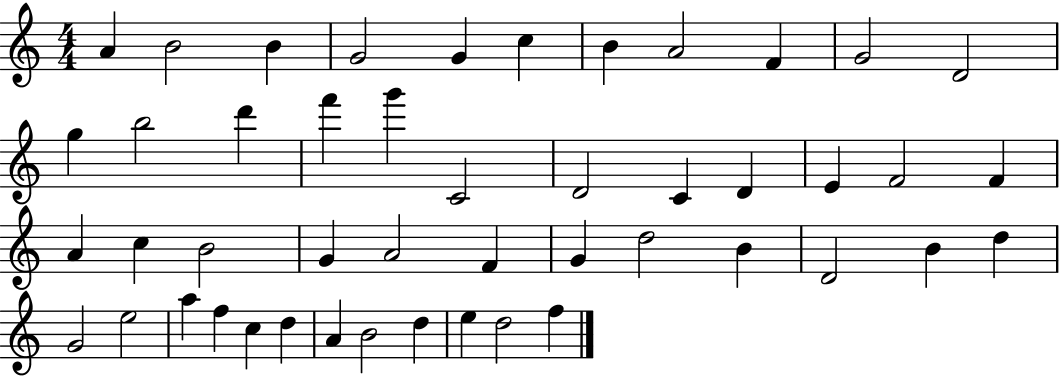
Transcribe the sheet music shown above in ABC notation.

X:1
T:
M:4/4
L:1/8
K:C
A2 B4 B2 | G4 G2 c2 | B2 A4 F2 | G4 D4 |
g2 b4 d'2 | f'2 g'2 C4 | D4 C2 D2 | E2 F4 F2 |
A2 c2 B4 | G2 A4 F2 | G2 d4 B2 | D4 B2 d2 |
G4 e4 | a2 f2 c2 d2 | A2 B4 d2 | e2 d4 f2 |]